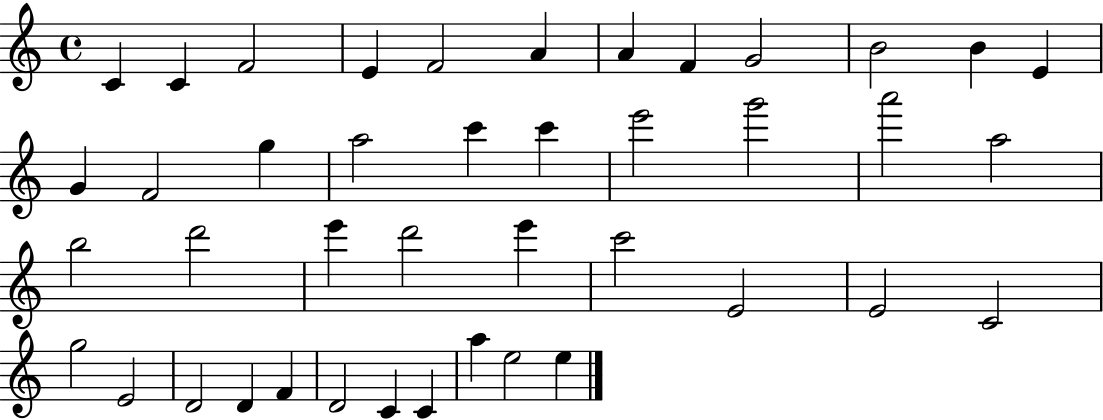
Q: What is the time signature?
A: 4/4